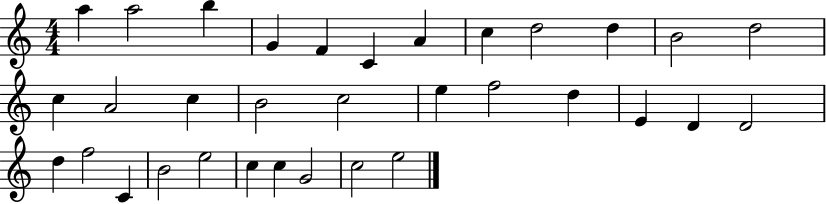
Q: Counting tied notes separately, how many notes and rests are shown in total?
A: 33